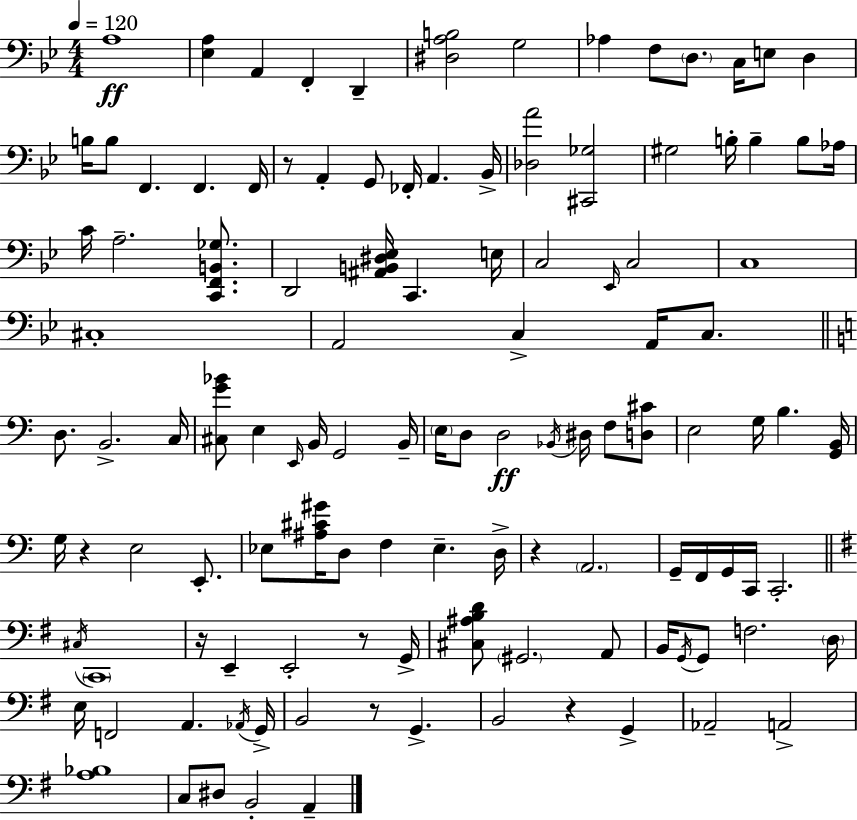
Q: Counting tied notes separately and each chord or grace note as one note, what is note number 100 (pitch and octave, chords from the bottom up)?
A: B2